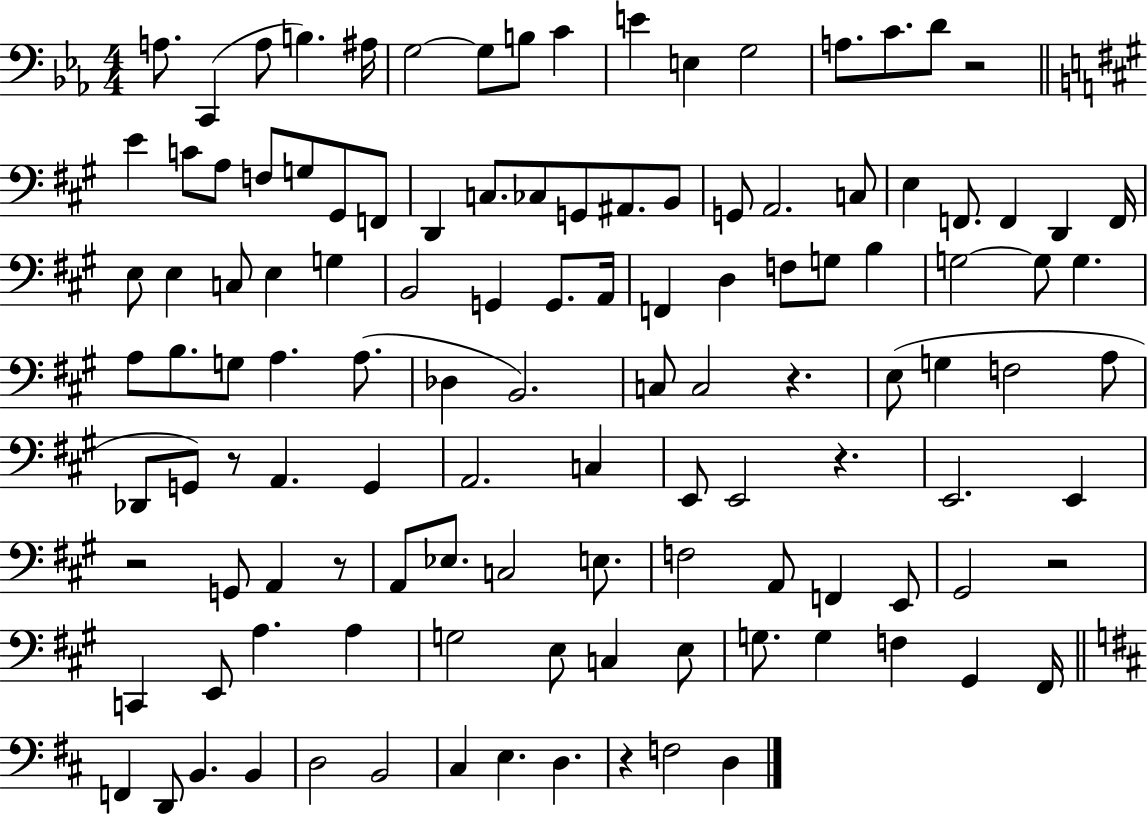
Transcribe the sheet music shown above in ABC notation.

X:1
T:
M:4/4
L:1/8
K:Eb clef=bass
=A,3/2 (C,,2 =A, =B,3) ^A,/2 | G,4- G, =B, C2 | =E2 =E,2 G,4 | =A,3/2 C3/2 D z4 ||
K:A clef=bass
E2 =C A, =F, =G, ^G,, =F,, | D,,2 =C,3/2 _C, =G,, ^A,,3/2 B,, | =G,, A,,6 =C, | E,2 =F,,3/2 =F,,2 D,,2 =F,,/2 |
E, E,2 =C, E,2 =G,2 | B,,4 =G,,2 =G,,3/2 A,,/2 | =F,,2 D,2 =F, =G, B,2 | =G,4- =G, =G,3 |
A, B,3/2 =G, A,3 (A,3/2 | _D,2 B,,6) | =C, =C,4 z3 | (E, =G,2 =F,4 A, |
_D,, =G,,) z A,,3 =G,,2 | A,,6 =C,2 | E,, E,,4 z3 | E,,6 E,,2 |
z4 =G,, A,,2 z | A,, _E,3/2 =C,4 =E,3/2 | =F,4 A,, =F,,2 E,, | G,,4 z4 |
=C,,2 E,, A,3 A,2 | =G,4 E, =C,2 E, | =G,3/2 =G,2 =F,2 ^G,,2 ^F,,/2 ||
K:D clef=bass
=F,,2 D,, B,,3 B,,2 | D,4 B,,4 | C,2 E,3 D,3 | z2 =F,4 D,2 |]